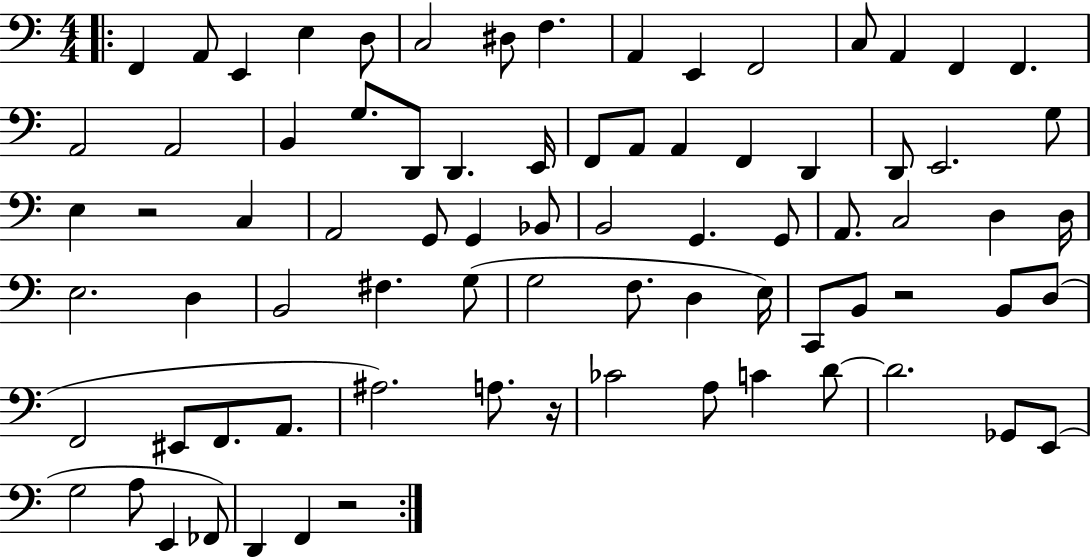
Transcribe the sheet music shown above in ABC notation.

X:1
T:
M:4/4
L:1/8
K:C clef=bass
|: F,,2 A,, E,,2 E,2 D, | C,4 ^D, F,3 | A,,2 E,,2 F,,4 | C, A,,2 F,,2 F,,3 |
A,,4 A,,4 | B,,2 G,3/2 D,, D,,3 E,,/2 | F,, A,, A,,2 F,,2 D,,2 | D,, E,,6 G, |
E,2 z4 C,2 | A,,4 G,, G,,2 _B,, | B,,4 G,,3 G,, | A,,3/2 C,4 D,2 D,/2 |
E,6 D,2 | B,,4 ^F,3 (G, | G,4 F,3/2 D,2 E,/2) | C,, B,, z4 B,, (D, |
F,,4 ^E,, F,,3/2 A,,3/2 | ^A,6) =A,3/2 z/2 | _C4 A, =C2 D- | D6 _G,, (E,, |
G,4 A, E,,2 _F,,) | D,,2 F,,2 z4 :|